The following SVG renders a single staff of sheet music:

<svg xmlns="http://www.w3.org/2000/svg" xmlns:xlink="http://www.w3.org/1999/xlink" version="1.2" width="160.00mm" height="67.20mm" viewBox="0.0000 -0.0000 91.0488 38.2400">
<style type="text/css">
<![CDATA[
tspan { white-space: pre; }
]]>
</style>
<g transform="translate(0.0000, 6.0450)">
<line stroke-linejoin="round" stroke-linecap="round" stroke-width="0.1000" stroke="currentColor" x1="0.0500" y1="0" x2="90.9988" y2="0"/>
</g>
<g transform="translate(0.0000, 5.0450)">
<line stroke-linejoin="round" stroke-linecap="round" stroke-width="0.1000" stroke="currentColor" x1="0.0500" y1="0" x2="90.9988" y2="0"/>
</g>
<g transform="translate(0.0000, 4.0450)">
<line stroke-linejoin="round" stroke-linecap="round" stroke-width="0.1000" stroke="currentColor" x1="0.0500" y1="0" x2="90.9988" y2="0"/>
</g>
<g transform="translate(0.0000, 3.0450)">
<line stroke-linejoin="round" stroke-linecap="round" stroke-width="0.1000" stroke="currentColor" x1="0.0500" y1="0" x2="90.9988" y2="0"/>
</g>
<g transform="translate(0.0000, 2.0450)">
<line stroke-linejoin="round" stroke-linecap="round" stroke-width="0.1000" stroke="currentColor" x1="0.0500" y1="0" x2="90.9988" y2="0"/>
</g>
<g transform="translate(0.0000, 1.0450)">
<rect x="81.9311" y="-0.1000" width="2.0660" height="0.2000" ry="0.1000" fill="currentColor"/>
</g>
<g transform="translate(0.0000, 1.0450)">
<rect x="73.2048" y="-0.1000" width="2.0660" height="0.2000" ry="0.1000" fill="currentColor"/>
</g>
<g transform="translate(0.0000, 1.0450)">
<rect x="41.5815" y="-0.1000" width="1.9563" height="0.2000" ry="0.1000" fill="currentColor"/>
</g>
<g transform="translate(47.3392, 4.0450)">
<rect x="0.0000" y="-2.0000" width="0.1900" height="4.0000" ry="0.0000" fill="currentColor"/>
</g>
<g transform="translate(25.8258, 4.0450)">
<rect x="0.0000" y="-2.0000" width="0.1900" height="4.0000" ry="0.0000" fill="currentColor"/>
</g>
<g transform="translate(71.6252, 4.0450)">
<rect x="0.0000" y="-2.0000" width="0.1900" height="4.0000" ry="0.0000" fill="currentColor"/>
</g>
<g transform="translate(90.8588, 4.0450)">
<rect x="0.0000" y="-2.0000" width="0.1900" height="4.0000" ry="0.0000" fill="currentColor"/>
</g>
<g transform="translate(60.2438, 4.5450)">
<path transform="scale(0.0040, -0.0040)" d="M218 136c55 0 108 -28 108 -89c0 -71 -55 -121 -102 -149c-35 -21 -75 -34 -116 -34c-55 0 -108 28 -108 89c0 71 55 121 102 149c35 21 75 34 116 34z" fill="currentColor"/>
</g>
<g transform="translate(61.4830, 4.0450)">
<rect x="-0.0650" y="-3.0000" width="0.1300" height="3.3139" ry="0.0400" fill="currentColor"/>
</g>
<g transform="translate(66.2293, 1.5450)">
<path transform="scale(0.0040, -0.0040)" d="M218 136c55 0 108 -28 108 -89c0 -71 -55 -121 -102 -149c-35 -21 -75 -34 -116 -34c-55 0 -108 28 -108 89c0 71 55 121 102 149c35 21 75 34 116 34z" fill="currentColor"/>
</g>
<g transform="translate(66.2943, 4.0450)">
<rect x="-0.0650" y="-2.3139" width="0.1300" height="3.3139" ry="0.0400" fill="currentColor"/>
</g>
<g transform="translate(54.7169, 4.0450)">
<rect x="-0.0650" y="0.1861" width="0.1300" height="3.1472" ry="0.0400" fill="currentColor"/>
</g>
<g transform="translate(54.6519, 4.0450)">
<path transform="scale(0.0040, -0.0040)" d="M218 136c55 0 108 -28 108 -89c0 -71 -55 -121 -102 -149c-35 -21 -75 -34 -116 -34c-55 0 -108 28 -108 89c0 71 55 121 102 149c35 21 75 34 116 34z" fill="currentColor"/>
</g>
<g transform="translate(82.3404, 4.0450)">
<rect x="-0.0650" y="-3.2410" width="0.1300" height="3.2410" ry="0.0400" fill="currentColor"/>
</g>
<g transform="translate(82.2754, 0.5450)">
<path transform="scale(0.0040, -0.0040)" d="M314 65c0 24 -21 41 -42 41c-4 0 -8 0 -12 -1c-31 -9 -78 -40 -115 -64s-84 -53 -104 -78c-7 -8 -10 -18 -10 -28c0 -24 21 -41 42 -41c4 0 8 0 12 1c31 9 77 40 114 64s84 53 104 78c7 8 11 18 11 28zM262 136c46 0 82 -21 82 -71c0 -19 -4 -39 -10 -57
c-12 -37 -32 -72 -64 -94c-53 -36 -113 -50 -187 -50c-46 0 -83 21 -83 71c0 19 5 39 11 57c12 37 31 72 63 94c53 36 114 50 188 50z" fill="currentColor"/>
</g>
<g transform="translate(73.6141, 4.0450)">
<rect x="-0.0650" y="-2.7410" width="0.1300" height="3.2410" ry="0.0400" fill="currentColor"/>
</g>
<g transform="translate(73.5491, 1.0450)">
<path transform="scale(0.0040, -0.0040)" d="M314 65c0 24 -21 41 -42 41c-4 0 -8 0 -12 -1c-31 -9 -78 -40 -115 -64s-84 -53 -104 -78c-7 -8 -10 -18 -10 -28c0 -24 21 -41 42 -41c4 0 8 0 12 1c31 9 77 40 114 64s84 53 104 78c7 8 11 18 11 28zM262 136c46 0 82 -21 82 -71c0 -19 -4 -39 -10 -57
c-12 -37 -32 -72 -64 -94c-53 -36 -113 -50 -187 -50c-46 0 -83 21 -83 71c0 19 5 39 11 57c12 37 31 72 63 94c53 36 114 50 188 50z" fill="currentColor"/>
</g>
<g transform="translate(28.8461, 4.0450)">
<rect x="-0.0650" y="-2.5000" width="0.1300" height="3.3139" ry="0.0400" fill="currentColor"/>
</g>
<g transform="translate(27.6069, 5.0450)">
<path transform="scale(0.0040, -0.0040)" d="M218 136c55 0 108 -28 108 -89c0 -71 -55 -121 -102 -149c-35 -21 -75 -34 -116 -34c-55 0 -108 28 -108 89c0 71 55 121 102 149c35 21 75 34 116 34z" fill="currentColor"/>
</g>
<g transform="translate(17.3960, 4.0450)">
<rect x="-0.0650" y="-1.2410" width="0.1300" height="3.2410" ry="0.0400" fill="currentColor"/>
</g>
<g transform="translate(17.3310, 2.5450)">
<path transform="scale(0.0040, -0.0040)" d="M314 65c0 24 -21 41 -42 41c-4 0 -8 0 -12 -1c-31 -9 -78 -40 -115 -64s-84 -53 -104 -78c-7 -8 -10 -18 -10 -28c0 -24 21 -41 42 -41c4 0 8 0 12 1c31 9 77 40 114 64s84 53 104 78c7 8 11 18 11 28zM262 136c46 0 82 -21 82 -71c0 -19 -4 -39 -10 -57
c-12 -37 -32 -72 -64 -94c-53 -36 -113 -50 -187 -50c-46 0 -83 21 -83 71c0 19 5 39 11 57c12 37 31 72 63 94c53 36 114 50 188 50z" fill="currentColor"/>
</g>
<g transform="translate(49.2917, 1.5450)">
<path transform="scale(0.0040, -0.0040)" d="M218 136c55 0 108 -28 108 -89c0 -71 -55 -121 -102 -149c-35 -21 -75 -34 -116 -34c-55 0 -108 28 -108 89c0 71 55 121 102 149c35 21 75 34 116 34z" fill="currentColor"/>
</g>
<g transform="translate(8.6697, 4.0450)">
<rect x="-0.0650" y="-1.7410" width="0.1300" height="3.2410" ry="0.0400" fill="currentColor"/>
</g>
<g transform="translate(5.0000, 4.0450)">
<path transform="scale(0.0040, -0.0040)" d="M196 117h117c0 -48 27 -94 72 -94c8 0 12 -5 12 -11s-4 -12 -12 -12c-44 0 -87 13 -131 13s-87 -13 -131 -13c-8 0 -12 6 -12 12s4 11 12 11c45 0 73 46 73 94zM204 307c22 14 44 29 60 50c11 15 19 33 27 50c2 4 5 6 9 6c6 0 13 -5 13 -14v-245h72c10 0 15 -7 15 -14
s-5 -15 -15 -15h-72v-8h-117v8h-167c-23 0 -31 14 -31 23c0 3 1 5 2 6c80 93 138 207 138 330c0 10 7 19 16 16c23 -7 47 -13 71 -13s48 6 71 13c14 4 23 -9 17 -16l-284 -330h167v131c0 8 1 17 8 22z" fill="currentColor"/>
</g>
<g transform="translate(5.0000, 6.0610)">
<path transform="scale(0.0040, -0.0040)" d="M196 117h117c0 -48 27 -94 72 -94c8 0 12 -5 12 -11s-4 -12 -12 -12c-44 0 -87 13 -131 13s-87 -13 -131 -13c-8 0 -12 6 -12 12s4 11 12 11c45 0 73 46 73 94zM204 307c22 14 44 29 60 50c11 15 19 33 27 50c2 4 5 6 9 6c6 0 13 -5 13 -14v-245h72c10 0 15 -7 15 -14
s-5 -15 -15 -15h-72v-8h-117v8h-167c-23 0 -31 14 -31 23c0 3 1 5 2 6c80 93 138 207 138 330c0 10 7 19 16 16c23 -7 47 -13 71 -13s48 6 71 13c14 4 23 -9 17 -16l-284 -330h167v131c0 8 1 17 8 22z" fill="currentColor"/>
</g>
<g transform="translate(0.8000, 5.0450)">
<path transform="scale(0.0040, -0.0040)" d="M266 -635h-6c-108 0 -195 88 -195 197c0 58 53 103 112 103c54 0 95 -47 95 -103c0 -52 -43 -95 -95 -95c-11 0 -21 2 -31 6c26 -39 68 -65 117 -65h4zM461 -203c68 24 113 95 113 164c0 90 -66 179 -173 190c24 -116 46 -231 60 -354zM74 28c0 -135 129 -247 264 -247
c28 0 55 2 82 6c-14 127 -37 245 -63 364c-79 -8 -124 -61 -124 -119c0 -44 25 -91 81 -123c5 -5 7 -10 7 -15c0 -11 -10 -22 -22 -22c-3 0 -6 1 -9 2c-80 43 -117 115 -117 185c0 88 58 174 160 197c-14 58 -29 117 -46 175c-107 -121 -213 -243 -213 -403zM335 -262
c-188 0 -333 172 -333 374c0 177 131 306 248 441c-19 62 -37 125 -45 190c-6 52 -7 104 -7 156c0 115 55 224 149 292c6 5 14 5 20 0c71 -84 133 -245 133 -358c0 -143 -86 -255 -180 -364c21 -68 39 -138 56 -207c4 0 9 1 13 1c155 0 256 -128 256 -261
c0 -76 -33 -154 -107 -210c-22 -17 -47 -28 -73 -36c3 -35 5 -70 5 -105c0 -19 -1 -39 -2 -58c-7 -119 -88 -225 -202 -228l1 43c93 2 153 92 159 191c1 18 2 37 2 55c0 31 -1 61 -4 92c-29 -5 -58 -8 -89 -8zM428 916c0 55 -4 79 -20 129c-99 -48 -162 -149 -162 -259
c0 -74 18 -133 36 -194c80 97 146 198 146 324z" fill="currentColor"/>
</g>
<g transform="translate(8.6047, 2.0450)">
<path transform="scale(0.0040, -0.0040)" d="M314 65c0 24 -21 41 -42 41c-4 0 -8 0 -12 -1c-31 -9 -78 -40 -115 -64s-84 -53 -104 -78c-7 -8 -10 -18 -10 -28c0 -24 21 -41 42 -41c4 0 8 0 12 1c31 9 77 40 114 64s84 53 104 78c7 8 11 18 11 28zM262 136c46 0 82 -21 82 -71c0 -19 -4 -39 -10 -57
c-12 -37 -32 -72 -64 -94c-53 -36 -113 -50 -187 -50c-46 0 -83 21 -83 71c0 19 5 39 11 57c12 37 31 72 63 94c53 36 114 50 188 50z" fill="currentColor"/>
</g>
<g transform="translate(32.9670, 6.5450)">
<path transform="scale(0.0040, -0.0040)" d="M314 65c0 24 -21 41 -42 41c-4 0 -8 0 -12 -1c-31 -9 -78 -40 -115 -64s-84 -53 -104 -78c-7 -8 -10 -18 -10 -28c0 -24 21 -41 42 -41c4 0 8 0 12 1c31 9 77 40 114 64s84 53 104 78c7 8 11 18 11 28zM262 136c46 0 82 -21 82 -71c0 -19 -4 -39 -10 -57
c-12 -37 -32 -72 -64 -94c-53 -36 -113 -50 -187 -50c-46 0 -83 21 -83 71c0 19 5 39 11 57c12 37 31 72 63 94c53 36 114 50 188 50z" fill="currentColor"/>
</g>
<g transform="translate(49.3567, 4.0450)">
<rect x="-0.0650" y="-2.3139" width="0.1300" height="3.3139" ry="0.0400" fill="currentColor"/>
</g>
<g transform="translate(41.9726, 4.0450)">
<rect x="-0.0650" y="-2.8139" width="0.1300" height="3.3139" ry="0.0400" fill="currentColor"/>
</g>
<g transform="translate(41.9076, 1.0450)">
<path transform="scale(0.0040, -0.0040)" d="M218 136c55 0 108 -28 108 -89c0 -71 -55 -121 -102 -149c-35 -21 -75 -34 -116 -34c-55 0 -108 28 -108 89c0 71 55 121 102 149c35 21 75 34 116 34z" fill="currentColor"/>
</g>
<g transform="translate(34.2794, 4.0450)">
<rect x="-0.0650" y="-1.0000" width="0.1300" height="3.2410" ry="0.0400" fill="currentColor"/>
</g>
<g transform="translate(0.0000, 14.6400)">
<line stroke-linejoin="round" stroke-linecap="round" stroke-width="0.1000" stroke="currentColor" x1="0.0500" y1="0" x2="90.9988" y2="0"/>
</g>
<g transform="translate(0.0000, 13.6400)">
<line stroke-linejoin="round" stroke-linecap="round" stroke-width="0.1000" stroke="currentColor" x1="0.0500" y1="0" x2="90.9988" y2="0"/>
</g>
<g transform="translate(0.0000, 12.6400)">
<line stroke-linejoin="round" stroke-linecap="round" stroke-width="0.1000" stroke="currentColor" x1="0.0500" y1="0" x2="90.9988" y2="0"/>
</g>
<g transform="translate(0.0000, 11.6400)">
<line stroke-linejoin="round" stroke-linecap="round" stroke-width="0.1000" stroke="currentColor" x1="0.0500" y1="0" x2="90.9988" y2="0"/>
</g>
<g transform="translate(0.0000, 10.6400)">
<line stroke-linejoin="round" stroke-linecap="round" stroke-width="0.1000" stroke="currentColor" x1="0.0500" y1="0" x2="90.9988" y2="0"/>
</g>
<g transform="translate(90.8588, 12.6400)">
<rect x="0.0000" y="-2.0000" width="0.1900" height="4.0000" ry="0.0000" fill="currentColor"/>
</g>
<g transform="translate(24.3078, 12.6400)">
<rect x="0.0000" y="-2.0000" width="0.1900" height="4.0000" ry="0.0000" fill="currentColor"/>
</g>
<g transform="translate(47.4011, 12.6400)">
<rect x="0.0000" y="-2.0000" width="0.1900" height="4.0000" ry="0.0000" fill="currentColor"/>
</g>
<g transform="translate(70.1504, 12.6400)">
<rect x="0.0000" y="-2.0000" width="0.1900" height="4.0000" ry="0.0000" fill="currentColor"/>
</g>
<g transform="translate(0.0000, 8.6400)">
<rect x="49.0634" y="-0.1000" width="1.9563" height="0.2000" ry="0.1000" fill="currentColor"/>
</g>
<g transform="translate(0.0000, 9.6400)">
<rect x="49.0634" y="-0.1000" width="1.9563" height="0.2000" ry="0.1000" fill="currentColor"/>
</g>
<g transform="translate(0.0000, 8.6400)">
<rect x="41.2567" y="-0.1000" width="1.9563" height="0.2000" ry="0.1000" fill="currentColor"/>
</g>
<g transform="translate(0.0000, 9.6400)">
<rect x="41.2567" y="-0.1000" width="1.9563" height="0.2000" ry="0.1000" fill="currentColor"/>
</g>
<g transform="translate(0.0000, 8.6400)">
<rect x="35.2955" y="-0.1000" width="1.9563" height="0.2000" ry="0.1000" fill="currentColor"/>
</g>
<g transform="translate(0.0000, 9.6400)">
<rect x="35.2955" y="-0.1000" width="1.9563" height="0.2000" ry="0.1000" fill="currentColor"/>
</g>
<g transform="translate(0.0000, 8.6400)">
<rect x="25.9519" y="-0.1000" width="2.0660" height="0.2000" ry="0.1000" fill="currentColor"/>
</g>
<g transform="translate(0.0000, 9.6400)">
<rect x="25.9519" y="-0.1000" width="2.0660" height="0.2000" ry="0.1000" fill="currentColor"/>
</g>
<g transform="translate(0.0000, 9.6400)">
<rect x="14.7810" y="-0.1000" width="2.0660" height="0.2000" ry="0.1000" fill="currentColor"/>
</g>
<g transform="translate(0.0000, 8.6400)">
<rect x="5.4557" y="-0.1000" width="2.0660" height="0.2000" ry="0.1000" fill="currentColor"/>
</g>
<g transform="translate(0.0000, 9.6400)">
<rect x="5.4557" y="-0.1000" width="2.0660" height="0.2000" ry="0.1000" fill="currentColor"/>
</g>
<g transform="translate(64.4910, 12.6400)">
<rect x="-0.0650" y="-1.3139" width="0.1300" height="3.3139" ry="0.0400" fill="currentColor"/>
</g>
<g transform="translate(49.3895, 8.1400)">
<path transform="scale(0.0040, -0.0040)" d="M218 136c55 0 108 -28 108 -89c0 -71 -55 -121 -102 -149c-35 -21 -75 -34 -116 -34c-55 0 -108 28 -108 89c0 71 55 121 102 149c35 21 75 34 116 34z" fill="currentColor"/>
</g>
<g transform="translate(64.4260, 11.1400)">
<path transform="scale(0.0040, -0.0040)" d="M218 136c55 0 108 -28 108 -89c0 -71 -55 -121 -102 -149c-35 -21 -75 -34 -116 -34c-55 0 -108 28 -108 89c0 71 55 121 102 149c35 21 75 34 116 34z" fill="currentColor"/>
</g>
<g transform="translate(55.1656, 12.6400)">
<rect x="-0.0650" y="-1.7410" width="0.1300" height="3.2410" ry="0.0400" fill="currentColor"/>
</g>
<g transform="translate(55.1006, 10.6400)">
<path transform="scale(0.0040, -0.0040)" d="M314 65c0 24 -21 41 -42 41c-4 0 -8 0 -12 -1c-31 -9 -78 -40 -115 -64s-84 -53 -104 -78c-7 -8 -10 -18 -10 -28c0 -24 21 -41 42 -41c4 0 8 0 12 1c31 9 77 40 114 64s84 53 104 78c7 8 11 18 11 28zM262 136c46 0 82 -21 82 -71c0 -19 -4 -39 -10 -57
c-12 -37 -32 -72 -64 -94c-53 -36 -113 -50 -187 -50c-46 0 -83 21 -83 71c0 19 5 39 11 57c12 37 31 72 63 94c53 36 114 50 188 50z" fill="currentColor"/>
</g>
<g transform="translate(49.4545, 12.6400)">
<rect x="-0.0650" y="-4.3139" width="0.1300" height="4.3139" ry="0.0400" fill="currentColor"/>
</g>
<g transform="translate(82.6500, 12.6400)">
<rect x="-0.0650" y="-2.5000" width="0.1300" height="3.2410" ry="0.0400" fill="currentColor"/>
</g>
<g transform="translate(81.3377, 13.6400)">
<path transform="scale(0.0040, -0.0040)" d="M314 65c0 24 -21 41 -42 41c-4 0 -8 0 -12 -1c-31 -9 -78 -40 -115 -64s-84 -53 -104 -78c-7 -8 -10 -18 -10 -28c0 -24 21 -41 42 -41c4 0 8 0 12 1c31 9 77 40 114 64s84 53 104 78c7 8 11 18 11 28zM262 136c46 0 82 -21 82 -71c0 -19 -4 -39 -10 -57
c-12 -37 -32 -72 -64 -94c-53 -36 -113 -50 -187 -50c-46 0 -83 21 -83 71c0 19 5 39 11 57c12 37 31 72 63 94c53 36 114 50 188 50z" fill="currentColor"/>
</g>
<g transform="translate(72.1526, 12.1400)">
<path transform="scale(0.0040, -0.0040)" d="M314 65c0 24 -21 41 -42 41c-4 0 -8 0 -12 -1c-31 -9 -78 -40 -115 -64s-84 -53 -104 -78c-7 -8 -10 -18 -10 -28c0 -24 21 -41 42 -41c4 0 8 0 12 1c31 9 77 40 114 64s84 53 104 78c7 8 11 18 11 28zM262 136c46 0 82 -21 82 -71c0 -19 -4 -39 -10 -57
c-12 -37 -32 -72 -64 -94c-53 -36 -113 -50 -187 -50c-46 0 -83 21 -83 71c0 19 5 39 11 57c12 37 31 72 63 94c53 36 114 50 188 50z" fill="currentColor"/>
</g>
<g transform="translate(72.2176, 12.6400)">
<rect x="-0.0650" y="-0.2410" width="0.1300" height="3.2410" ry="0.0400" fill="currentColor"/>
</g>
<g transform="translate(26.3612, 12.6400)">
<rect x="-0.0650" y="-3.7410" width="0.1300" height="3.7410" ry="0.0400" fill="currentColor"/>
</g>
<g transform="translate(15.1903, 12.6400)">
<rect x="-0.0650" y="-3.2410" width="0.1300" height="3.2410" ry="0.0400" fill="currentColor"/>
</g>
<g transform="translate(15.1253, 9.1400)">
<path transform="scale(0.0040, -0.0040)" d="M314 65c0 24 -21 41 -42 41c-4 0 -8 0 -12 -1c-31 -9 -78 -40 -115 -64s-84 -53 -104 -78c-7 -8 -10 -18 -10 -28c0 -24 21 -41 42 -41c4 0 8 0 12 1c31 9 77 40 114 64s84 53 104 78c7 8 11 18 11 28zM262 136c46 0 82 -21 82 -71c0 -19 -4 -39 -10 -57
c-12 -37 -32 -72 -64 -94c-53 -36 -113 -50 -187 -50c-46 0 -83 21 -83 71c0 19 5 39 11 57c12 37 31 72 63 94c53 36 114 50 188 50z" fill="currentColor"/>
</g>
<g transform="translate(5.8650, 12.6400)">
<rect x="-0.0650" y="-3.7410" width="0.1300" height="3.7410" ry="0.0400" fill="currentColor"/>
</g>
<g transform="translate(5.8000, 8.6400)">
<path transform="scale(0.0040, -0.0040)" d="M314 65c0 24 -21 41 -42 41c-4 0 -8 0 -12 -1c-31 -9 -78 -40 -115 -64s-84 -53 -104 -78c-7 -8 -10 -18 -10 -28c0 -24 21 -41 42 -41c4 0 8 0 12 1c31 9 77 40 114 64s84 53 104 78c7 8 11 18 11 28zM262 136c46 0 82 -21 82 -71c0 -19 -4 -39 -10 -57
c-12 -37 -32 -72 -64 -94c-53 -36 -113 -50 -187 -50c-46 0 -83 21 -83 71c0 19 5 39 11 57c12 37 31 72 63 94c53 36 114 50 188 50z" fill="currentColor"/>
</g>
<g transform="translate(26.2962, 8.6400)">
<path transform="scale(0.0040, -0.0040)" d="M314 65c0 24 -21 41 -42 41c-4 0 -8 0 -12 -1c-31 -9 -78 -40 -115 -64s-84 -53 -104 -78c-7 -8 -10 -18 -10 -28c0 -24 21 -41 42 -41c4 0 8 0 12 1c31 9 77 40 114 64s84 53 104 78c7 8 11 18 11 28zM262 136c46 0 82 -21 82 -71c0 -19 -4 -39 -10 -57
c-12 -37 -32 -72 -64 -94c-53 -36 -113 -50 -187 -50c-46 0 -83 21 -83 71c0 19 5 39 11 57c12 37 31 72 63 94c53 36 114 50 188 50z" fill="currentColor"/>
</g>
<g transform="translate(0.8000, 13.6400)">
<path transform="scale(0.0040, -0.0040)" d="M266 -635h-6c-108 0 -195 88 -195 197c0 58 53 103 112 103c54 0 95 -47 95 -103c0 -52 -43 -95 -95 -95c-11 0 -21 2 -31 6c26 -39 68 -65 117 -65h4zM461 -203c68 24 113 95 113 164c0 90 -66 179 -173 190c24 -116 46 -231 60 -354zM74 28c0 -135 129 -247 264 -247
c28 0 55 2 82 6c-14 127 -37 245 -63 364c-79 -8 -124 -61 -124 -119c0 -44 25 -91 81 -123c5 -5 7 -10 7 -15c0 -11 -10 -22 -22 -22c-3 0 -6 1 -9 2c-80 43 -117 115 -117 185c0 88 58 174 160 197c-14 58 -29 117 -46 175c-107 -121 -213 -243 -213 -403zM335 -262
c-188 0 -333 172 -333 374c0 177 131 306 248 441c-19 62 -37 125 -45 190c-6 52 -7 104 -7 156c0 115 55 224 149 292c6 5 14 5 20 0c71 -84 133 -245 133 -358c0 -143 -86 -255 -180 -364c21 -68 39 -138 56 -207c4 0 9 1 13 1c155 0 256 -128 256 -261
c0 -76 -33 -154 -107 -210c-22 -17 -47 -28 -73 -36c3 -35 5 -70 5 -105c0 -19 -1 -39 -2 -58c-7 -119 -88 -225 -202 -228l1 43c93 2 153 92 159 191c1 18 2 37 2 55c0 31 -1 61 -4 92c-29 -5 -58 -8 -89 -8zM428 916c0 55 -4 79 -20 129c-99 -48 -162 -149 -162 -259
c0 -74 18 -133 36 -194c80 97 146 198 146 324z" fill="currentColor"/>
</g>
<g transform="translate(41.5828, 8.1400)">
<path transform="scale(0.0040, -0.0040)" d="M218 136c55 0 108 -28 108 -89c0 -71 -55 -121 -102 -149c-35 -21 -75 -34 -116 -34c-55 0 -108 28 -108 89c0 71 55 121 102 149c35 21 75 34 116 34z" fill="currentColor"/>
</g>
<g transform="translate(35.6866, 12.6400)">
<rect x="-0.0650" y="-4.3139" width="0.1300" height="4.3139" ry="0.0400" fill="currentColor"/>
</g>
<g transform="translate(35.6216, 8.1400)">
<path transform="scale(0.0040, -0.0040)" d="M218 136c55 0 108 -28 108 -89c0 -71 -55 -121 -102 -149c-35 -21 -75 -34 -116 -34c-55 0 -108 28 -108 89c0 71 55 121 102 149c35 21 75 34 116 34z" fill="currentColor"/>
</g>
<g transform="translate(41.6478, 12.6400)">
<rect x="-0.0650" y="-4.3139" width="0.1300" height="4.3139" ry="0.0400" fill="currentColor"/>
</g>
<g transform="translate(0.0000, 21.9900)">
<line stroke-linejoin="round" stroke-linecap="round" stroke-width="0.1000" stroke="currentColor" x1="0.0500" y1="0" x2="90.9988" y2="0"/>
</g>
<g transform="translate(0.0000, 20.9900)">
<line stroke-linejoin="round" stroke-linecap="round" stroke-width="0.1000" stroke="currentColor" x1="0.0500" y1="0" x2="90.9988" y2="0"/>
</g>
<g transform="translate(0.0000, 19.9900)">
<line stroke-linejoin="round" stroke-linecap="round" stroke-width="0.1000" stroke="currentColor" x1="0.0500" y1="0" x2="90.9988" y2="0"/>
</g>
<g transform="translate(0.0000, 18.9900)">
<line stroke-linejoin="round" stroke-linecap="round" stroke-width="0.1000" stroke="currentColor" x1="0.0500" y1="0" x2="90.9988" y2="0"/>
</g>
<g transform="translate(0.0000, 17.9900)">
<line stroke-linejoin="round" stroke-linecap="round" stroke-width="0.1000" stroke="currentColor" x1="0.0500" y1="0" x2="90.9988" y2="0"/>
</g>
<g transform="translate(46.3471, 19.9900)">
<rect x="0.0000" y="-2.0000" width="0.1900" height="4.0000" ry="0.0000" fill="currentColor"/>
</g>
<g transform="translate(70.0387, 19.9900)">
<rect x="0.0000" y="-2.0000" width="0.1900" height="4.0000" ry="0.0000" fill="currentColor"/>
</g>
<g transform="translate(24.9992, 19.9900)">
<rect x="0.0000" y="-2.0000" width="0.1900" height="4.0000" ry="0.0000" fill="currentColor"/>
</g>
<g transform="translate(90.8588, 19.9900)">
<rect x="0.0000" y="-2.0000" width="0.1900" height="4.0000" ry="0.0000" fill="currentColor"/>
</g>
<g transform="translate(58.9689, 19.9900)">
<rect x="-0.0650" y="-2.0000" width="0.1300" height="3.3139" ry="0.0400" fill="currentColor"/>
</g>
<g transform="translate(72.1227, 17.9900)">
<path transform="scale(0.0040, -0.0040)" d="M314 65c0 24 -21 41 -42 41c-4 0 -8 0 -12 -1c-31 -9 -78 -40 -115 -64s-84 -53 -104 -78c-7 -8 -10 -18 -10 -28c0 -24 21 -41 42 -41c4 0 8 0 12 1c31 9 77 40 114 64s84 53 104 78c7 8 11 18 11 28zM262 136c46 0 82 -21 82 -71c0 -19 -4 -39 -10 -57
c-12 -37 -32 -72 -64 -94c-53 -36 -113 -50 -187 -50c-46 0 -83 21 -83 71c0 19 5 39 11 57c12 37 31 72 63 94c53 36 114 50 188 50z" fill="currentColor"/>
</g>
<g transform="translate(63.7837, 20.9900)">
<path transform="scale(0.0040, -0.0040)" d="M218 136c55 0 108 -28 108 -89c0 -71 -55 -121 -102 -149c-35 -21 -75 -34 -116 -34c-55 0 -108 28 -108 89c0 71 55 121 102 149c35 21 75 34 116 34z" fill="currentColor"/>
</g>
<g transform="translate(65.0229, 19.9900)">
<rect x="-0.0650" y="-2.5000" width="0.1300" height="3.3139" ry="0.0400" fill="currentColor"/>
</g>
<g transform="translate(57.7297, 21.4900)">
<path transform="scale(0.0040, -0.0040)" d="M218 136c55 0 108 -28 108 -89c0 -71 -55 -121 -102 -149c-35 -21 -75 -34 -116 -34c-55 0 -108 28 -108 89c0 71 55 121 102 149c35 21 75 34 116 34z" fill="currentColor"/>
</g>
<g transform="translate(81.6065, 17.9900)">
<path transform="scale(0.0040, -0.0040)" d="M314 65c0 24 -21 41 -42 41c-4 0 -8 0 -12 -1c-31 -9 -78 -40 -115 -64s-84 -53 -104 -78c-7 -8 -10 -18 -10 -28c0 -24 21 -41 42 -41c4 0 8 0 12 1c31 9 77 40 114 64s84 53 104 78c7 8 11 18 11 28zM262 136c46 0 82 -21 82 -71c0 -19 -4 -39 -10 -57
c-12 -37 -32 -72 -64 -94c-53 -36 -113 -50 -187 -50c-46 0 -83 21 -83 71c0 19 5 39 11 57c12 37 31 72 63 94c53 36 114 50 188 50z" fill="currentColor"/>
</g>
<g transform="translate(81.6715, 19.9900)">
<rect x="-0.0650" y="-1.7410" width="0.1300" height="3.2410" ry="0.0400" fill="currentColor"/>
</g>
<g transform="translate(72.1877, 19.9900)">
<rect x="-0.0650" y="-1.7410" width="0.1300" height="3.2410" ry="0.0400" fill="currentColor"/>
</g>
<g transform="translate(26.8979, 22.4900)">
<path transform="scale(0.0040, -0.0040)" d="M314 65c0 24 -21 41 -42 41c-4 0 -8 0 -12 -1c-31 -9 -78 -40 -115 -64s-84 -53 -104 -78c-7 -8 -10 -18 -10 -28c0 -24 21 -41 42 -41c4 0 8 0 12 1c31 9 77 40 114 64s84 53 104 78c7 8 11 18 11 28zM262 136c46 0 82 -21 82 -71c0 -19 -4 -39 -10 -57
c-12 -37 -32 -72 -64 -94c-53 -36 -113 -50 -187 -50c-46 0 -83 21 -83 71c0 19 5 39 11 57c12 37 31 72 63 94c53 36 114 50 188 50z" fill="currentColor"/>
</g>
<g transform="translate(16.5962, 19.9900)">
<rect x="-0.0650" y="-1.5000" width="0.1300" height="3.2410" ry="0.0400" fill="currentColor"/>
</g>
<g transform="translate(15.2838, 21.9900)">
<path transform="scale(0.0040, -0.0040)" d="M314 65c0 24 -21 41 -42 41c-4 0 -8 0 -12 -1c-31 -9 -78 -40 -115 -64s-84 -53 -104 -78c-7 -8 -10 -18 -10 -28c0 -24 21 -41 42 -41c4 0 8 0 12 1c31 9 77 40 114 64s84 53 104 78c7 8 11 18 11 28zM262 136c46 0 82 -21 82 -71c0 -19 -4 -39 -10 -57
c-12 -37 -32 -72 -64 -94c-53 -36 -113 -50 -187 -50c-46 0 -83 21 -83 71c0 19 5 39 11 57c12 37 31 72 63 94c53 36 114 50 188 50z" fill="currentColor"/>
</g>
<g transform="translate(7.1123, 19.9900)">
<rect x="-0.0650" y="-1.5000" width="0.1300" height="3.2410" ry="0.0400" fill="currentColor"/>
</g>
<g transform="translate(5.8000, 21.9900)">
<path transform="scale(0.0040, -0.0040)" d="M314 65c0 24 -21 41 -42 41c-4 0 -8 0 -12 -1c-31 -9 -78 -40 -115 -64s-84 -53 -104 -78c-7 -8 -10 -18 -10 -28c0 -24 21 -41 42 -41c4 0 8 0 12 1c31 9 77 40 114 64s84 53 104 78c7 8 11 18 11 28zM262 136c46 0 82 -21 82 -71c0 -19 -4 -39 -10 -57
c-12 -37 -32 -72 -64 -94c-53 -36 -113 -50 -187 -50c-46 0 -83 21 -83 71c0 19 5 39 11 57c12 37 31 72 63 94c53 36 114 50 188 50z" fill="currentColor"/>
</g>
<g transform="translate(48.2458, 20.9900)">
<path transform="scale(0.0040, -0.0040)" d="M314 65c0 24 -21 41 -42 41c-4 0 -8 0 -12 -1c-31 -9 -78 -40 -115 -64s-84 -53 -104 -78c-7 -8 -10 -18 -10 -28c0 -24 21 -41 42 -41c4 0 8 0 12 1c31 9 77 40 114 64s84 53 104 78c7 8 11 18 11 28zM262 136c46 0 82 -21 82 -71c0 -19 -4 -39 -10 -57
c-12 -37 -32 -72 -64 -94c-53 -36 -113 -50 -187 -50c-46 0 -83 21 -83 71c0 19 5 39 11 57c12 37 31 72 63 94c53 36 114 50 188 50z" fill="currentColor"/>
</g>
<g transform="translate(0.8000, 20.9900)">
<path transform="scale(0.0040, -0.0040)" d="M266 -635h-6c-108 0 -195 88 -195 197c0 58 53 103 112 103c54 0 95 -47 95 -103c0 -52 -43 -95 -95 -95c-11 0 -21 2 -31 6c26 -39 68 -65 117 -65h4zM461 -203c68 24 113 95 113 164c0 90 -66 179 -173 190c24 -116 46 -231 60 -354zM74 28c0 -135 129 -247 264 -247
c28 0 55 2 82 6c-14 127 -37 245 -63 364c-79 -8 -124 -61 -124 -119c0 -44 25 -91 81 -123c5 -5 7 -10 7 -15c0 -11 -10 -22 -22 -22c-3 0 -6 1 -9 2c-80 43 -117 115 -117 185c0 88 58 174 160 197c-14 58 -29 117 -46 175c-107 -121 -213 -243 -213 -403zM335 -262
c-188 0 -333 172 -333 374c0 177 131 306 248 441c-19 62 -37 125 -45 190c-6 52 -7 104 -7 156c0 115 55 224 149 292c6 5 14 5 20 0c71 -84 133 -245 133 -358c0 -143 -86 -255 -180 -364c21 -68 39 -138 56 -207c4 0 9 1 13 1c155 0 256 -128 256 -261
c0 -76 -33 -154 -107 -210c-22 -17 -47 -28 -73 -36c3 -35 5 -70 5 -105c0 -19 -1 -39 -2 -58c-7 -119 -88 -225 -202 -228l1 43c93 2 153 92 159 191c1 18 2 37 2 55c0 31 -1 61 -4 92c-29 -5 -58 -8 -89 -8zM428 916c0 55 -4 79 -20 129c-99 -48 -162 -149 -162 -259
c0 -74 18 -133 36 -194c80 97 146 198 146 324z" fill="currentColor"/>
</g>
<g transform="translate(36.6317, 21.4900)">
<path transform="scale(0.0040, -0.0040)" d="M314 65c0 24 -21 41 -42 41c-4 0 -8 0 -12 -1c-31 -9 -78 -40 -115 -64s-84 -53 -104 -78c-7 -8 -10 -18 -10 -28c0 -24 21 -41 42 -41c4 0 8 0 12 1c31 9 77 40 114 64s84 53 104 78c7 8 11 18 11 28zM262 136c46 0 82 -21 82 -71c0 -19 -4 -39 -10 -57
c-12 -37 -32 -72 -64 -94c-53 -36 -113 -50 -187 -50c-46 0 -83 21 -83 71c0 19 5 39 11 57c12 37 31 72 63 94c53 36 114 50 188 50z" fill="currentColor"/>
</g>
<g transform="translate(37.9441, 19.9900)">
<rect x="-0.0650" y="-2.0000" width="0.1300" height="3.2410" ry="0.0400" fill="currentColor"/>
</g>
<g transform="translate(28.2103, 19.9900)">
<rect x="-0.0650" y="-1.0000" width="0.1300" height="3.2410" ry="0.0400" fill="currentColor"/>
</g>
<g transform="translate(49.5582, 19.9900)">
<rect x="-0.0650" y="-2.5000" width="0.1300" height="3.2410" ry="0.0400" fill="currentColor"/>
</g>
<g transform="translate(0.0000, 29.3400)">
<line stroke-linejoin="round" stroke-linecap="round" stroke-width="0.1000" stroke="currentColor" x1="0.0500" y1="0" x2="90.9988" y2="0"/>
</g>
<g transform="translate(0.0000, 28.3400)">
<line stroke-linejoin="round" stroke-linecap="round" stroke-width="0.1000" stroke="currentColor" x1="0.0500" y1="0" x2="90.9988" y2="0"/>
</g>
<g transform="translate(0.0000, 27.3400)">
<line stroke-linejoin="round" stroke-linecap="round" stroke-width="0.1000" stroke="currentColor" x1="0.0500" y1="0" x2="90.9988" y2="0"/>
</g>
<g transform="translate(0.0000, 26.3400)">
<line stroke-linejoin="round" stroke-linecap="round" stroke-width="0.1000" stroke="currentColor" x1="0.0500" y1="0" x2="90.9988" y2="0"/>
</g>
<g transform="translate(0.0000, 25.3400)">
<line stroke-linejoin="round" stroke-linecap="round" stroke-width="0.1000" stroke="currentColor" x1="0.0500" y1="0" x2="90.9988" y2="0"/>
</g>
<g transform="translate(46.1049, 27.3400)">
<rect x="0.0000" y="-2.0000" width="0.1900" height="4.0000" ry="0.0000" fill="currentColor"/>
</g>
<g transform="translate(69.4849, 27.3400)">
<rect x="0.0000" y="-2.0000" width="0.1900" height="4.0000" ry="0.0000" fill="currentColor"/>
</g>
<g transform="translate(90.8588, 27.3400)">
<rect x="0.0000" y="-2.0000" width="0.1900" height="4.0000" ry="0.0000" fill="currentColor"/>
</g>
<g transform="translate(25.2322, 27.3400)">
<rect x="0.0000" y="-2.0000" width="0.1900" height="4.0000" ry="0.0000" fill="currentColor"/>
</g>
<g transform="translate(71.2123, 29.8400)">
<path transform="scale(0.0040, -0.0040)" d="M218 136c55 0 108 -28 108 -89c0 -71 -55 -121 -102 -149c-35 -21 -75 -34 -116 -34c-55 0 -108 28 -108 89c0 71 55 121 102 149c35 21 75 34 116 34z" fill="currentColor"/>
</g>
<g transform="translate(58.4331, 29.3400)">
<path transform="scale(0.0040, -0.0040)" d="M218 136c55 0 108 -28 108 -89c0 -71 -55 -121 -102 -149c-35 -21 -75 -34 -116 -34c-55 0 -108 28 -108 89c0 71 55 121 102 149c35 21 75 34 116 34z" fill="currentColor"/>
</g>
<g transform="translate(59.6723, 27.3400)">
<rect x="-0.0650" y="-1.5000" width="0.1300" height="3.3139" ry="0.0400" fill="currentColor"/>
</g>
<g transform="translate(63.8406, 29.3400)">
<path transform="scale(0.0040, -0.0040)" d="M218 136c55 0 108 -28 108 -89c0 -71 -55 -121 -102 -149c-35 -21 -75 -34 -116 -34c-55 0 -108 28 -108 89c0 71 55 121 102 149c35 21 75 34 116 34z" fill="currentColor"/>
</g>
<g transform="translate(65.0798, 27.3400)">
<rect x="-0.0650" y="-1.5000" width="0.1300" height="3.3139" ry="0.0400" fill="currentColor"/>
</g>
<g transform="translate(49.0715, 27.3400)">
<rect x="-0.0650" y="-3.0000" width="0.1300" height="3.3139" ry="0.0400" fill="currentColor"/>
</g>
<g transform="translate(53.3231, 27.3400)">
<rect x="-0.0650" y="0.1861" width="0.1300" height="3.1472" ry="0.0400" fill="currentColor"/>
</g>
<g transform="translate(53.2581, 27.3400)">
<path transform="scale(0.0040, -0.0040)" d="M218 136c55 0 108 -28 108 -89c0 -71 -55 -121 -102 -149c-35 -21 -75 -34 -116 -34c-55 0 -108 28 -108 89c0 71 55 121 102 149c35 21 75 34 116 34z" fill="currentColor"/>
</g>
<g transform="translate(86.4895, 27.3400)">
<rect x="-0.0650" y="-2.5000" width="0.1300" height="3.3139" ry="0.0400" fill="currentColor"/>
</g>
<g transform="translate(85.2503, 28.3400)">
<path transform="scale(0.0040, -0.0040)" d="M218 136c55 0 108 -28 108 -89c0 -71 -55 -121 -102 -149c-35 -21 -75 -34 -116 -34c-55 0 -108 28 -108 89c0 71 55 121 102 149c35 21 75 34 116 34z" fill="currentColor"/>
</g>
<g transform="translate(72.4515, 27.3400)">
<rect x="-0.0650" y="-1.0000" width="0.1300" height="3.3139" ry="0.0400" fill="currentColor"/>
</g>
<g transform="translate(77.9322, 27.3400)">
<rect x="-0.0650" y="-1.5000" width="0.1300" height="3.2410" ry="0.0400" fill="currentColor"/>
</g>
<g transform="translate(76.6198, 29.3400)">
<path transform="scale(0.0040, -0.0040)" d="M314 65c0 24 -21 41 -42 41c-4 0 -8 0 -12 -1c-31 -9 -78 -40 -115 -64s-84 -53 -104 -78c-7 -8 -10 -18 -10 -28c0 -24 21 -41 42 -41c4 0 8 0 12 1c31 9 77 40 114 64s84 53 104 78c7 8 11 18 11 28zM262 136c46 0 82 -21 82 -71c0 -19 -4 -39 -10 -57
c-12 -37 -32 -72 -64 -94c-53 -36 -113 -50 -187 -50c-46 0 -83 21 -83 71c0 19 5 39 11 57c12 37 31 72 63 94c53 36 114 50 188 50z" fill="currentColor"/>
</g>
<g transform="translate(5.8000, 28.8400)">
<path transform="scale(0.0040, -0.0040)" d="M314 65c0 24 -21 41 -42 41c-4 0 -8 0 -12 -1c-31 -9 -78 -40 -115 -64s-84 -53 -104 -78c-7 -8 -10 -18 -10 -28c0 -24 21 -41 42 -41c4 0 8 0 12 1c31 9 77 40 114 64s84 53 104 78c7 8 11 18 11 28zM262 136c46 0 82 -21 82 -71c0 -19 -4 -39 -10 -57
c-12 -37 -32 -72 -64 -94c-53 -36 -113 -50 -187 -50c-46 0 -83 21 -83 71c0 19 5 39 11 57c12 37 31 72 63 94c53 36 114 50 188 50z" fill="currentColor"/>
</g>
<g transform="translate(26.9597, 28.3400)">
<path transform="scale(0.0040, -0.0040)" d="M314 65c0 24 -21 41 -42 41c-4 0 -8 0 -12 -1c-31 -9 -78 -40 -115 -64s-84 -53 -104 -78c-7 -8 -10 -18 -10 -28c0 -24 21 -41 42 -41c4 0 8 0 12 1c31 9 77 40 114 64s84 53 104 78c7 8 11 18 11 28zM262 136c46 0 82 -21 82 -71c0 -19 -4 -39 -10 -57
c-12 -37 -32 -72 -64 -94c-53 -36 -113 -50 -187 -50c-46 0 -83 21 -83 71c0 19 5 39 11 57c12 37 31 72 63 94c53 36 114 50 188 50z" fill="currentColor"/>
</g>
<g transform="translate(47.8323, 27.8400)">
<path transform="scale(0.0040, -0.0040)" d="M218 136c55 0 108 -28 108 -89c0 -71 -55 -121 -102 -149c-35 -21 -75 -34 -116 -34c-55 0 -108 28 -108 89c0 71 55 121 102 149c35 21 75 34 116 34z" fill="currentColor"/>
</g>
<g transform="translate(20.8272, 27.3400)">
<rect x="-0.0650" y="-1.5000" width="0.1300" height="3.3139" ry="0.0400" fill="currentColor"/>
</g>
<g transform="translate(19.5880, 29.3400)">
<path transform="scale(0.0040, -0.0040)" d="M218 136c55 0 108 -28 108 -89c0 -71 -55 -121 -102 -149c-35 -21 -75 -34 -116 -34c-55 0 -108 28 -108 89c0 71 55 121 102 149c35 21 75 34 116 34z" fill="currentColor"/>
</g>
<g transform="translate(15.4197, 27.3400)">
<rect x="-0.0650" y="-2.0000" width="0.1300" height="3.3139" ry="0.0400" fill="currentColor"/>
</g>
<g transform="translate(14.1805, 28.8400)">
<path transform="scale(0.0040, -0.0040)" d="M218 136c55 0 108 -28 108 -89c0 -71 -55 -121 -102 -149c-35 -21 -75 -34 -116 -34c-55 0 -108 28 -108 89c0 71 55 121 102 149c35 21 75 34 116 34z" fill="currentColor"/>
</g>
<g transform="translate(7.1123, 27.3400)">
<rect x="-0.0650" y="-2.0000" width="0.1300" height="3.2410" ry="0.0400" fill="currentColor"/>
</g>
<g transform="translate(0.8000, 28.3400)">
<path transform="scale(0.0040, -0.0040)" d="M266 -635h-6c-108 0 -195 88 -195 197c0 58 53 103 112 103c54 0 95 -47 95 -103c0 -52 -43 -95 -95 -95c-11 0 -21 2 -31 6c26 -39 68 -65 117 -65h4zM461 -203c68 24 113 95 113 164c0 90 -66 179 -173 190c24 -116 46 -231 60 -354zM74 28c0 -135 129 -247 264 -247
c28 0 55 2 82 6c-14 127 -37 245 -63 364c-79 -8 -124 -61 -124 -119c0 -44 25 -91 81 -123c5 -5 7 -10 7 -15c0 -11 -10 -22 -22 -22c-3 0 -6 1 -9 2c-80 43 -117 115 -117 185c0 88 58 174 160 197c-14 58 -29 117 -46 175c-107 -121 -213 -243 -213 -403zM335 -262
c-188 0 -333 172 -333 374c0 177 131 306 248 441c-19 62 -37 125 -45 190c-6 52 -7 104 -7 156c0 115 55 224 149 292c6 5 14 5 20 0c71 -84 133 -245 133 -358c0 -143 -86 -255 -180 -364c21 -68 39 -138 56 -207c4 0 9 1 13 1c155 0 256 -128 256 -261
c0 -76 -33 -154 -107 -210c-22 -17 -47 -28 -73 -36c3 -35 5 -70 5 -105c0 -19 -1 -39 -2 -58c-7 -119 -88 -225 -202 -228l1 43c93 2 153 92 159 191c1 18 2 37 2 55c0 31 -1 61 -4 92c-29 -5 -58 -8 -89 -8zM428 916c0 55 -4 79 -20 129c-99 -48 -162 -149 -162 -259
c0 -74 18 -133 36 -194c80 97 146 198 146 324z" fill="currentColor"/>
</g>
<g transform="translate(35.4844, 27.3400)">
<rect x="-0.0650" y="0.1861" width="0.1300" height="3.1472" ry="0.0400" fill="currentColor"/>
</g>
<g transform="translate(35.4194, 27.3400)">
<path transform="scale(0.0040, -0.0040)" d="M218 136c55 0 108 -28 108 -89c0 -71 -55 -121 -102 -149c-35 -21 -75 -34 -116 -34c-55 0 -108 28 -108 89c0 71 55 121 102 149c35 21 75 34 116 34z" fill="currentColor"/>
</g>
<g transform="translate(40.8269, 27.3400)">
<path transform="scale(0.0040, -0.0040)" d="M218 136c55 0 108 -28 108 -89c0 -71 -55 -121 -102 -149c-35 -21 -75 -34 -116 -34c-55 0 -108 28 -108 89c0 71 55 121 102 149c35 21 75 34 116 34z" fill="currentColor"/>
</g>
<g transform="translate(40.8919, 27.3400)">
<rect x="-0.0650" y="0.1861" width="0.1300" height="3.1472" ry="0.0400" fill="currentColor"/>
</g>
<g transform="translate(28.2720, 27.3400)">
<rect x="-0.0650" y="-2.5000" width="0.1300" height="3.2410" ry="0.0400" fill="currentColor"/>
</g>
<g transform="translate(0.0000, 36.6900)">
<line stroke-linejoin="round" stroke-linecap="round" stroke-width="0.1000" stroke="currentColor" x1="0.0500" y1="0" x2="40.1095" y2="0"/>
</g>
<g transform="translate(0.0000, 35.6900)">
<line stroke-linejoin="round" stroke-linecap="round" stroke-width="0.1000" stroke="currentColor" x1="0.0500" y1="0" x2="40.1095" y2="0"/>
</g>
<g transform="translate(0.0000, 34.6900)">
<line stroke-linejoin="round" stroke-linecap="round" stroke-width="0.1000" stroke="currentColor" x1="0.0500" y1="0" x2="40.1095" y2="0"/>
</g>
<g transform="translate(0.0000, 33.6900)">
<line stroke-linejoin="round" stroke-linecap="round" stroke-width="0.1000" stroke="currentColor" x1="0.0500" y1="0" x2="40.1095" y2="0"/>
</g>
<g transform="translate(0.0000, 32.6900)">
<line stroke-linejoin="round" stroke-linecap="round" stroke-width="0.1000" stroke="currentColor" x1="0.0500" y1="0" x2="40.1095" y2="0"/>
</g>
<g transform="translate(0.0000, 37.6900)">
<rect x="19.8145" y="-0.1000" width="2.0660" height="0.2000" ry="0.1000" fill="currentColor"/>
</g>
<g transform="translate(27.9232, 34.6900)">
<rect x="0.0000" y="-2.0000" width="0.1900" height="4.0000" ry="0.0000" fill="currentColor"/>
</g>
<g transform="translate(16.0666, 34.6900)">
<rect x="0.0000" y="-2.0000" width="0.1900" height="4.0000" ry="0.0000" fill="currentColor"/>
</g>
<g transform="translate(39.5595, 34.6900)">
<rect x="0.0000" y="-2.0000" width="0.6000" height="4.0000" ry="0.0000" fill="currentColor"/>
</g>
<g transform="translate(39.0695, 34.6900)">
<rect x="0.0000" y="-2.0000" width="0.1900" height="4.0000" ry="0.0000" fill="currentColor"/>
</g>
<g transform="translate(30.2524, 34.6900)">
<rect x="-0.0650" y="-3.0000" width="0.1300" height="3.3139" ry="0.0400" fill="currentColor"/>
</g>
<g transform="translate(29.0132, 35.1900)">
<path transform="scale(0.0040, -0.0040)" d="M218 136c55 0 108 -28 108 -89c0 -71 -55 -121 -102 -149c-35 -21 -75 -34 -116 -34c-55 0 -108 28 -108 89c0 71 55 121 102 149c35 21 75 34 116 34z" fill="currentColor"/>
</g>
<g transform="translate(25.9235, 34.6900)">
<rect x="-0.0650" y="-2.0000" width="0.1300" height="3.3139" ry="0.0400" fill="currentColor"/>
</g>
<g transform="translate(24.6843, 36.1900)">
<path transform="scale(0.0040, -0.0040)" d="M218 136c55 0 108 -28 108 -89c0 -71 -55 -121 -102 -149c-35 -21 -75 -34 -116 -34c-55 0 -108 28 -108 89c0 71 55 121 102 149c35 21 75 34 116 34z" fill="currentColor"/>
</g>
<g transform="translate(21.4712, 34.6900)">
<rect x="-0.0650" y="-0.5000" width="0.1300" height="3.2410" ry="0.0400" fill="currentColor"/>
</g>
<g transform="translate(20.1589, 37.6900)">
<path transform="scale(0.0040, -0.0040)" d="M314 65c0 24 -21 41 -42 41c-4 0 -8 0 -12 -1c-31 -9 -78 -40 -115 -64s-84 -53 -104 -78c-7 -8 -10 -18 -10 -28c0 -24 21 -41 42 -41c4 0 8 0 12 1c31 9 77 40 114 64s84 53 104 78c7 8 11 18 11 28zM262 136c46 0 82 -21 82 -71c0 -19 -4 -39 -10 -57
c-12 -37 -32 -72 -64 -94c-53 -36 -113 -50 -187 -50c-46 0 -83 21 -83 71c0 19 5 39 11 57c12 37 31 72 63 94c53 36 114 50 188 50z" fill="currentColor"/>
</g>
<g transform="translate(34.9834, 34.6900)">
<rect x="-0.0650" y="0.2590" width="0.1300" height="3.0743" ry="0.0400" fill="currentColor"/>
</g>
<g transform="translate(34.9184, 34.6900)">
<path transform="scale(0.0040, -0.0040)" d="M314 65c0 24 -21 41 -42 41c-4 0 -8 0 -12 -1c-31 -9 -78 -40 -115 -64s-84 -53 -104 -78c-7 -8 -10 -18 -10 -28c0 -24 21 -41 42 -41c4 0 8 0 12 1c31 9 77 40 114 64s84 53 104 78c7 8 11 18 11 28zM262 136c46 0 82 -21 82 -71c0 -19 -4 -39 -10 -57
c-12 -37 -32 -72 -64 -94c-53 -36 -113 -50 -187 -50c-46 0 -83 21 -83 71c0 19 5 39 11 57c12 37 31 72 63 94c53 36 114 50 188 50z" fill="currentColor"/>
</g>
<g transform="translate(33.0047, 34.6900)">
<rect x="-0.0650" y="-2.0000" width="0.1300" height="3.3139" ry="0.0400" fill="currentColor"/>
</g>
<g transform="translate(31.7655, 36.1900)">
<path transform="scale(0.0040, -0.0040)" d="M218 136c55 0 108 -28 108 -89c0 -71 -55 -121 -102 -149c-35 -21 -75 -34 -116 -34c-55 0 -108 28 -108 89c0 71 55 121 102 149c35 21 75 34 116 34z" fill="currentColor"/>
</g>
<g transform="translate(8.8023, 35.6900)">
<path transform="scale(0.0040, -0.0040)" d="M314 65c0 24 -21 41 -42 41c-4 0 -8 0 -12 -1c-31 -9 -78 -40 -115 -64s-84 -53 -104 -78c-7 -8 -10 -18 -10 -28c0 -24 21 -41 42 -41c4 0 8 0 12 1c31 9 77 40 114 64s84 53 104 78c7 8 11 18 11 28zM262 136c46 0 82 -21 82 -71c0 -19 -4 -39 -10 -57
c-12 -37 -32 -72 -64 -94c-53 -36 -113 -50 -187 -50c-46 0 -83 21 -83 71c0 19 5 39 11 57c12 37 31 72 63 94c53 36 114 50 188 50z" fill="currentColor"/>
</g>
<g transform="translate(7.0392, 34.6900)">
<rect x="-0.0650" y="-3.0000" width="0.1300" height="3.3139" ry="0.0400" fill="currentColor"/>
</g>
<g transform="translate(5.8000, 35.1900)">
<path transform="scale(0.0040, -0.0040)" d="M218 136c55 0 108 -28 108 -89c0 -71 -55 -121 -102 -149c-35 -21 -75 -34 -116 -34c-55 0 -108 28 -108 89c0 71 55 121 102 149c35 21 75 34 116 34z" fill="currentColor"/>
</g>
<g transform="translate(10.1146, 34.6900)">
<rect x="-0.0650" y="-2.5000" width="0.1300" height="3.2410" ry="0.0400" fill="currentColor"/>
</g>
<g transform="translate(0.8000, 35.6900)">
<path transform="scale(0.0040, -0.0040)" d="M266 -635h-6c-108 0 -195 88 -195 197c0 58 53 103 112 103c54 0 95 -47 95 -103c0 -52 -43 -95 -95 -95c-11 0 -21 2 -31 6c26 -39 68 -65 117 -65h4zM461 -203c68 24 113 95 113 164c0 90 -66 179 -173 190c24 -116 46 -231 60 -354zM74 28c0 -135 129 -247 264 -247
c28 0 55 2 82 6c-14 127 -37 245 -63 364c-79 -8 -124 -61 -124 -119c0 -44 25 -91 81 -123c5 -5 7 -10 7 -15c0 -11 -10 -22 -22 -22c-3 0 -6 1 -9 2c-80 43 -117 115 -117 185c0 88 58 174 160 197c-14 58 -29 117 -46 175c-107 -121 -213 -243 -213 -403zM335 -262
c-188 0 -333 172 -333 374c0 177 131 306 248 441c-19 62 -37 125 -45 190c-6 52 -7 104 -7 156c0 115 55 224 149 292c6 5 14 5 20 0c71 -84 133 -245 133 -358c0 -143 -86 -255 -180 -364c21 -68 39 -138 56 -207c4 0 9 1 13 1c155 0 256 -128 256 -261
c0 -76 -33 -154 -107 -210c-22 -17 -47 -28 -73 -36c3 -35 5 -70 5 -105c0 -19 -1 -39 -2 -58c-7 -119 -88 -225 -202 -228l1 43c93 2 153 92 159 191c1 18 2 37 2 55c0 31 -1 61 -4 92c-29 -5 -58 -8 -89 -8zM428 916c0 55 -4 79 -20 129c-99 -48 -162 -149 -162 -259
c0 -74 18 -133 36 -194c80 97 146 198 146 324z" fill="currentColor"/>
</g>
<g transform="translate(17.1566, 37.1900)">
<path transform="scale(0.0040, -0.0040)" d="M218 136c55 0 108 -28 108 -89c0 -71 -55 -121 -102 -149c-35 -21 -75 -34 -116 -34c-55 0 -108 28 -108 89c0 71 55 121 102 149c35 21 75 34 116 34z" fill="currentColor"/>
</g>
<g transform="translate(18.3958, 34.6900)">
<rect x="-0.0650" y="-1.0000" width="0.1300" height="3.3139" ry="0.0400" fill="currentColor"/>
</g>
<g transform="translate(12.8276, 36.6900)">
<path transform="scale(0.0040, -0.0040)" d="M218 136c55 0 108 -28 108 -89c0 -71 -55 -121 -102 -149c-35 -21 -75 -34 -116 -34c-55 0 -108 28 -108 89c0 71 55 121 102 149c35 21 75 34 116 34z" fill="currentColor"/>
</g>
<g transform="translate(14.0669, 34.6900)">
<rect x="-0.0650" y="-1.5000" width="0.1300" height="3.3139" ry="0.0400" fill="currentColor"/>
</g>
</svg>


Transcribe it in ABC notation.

X:1
T:
M:4/4
L:1/8
K:C
f4 e4 | G2 D4 a2 | g2 B2 A2 g2 | a4 b4 |
c'4 b4 | c'4 d'2 d'2 | d'2 f4 e2 | c4 G4 |
E4 E4 | D4 F4 | G4 F2 G2 | f4 f4 |
F4 F2 E2 | G4 B2 B2 | A2 B2 E2 E2 | D2 E4 G2 |
A2 G4 E2 | D2 C4 F2 | A2 F2 B4 |]